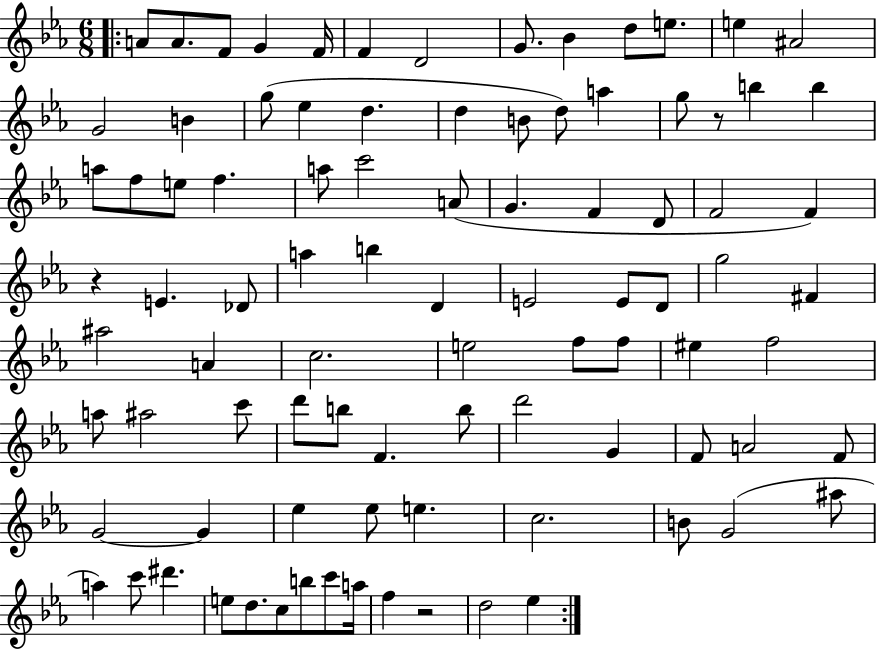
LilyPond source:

{
  \clef treble
  \numericTimeSignature
  \time 6/8
  \key ees \major
  \repeat volta 2 { \bar ".|:" a'8 a'8. f'8 g'4 f'16 | f'4 d'2 | g'8. bes'4 d''8 e''8. | e''4 ais'2 | \break g'2 b'4 | g''8( ees''4 d''4. | d''4 b'8 d''8) a''4 | g''8 r8 b''4 b''4 | \break a''8 f''8 e''8 f''4. | a''8 c'''2 a'8( | g'4. f'4 d'8 | f'2 f'4) | \break r4 e'4. des'8 | a''4 b''4 d'4 | e'2 e'8 d'8 | g''2 fis'4 | \break ais''2 a'4 | c''2. | e''2 f''8 f''8 | eis''4 f''2 | \break a''8 ais''2 c'''8 | d'''8 b''8 f'4. b''8 | d'''2 g'4 | f'8 a'2 f'8 | \break g'2~ g'4 | ees''4 ees''8 e''4. | c''2. | b'8 g'2( ais''8 | \break a''4) c'''8 dis'''4. | e''8 d''8. c''8 b''8 c'''8 a''16 | f''4 r2 | d''2 ees''4 | \break }
}